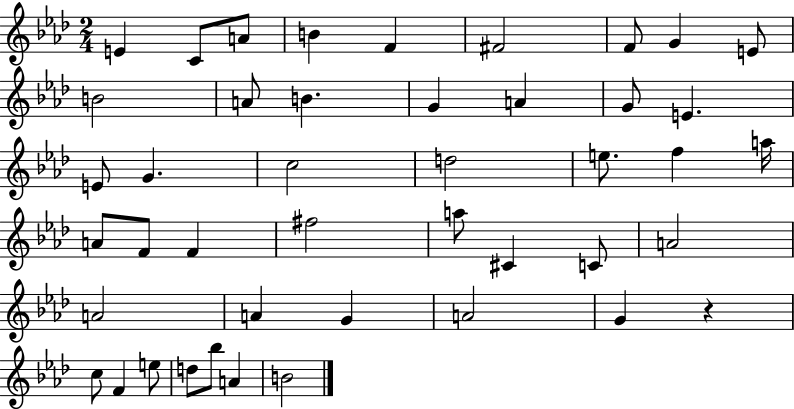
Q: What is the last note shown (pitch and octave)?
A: B4